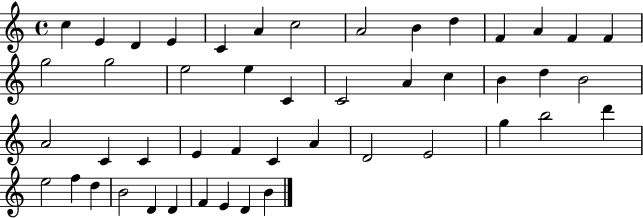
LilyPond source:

{
  \clef treble
  \time 4/4
  \defaultTimeSignature
  \key c \major
  c''4 e'4 d'4 e'4 | c'4 a'4 c''2 | a'2 b'4 d''4 | f'4 a'4 f'4 f'4 | \break g''2 g''2 | e''2 e''4 c'4 | c'2 a'4 c''4 | b'4 d''4 b'2 | \break a'2 c'4 c'4 | e'4 f'4 c'4 a'4 | d'2 e'2 | g''4 b''2 d'''4 | \break e''2 f''4 d''4 | b'2 d'4 d'4 | f'4 e'4 d'4 b'4 | \bar "|."
}